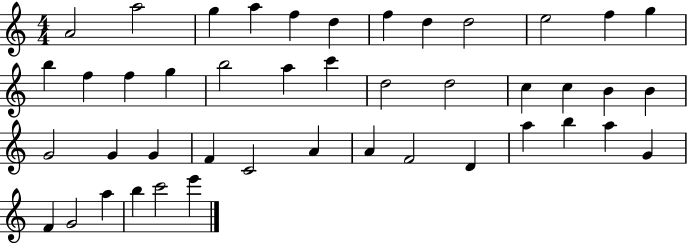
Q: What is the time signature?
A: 4/4